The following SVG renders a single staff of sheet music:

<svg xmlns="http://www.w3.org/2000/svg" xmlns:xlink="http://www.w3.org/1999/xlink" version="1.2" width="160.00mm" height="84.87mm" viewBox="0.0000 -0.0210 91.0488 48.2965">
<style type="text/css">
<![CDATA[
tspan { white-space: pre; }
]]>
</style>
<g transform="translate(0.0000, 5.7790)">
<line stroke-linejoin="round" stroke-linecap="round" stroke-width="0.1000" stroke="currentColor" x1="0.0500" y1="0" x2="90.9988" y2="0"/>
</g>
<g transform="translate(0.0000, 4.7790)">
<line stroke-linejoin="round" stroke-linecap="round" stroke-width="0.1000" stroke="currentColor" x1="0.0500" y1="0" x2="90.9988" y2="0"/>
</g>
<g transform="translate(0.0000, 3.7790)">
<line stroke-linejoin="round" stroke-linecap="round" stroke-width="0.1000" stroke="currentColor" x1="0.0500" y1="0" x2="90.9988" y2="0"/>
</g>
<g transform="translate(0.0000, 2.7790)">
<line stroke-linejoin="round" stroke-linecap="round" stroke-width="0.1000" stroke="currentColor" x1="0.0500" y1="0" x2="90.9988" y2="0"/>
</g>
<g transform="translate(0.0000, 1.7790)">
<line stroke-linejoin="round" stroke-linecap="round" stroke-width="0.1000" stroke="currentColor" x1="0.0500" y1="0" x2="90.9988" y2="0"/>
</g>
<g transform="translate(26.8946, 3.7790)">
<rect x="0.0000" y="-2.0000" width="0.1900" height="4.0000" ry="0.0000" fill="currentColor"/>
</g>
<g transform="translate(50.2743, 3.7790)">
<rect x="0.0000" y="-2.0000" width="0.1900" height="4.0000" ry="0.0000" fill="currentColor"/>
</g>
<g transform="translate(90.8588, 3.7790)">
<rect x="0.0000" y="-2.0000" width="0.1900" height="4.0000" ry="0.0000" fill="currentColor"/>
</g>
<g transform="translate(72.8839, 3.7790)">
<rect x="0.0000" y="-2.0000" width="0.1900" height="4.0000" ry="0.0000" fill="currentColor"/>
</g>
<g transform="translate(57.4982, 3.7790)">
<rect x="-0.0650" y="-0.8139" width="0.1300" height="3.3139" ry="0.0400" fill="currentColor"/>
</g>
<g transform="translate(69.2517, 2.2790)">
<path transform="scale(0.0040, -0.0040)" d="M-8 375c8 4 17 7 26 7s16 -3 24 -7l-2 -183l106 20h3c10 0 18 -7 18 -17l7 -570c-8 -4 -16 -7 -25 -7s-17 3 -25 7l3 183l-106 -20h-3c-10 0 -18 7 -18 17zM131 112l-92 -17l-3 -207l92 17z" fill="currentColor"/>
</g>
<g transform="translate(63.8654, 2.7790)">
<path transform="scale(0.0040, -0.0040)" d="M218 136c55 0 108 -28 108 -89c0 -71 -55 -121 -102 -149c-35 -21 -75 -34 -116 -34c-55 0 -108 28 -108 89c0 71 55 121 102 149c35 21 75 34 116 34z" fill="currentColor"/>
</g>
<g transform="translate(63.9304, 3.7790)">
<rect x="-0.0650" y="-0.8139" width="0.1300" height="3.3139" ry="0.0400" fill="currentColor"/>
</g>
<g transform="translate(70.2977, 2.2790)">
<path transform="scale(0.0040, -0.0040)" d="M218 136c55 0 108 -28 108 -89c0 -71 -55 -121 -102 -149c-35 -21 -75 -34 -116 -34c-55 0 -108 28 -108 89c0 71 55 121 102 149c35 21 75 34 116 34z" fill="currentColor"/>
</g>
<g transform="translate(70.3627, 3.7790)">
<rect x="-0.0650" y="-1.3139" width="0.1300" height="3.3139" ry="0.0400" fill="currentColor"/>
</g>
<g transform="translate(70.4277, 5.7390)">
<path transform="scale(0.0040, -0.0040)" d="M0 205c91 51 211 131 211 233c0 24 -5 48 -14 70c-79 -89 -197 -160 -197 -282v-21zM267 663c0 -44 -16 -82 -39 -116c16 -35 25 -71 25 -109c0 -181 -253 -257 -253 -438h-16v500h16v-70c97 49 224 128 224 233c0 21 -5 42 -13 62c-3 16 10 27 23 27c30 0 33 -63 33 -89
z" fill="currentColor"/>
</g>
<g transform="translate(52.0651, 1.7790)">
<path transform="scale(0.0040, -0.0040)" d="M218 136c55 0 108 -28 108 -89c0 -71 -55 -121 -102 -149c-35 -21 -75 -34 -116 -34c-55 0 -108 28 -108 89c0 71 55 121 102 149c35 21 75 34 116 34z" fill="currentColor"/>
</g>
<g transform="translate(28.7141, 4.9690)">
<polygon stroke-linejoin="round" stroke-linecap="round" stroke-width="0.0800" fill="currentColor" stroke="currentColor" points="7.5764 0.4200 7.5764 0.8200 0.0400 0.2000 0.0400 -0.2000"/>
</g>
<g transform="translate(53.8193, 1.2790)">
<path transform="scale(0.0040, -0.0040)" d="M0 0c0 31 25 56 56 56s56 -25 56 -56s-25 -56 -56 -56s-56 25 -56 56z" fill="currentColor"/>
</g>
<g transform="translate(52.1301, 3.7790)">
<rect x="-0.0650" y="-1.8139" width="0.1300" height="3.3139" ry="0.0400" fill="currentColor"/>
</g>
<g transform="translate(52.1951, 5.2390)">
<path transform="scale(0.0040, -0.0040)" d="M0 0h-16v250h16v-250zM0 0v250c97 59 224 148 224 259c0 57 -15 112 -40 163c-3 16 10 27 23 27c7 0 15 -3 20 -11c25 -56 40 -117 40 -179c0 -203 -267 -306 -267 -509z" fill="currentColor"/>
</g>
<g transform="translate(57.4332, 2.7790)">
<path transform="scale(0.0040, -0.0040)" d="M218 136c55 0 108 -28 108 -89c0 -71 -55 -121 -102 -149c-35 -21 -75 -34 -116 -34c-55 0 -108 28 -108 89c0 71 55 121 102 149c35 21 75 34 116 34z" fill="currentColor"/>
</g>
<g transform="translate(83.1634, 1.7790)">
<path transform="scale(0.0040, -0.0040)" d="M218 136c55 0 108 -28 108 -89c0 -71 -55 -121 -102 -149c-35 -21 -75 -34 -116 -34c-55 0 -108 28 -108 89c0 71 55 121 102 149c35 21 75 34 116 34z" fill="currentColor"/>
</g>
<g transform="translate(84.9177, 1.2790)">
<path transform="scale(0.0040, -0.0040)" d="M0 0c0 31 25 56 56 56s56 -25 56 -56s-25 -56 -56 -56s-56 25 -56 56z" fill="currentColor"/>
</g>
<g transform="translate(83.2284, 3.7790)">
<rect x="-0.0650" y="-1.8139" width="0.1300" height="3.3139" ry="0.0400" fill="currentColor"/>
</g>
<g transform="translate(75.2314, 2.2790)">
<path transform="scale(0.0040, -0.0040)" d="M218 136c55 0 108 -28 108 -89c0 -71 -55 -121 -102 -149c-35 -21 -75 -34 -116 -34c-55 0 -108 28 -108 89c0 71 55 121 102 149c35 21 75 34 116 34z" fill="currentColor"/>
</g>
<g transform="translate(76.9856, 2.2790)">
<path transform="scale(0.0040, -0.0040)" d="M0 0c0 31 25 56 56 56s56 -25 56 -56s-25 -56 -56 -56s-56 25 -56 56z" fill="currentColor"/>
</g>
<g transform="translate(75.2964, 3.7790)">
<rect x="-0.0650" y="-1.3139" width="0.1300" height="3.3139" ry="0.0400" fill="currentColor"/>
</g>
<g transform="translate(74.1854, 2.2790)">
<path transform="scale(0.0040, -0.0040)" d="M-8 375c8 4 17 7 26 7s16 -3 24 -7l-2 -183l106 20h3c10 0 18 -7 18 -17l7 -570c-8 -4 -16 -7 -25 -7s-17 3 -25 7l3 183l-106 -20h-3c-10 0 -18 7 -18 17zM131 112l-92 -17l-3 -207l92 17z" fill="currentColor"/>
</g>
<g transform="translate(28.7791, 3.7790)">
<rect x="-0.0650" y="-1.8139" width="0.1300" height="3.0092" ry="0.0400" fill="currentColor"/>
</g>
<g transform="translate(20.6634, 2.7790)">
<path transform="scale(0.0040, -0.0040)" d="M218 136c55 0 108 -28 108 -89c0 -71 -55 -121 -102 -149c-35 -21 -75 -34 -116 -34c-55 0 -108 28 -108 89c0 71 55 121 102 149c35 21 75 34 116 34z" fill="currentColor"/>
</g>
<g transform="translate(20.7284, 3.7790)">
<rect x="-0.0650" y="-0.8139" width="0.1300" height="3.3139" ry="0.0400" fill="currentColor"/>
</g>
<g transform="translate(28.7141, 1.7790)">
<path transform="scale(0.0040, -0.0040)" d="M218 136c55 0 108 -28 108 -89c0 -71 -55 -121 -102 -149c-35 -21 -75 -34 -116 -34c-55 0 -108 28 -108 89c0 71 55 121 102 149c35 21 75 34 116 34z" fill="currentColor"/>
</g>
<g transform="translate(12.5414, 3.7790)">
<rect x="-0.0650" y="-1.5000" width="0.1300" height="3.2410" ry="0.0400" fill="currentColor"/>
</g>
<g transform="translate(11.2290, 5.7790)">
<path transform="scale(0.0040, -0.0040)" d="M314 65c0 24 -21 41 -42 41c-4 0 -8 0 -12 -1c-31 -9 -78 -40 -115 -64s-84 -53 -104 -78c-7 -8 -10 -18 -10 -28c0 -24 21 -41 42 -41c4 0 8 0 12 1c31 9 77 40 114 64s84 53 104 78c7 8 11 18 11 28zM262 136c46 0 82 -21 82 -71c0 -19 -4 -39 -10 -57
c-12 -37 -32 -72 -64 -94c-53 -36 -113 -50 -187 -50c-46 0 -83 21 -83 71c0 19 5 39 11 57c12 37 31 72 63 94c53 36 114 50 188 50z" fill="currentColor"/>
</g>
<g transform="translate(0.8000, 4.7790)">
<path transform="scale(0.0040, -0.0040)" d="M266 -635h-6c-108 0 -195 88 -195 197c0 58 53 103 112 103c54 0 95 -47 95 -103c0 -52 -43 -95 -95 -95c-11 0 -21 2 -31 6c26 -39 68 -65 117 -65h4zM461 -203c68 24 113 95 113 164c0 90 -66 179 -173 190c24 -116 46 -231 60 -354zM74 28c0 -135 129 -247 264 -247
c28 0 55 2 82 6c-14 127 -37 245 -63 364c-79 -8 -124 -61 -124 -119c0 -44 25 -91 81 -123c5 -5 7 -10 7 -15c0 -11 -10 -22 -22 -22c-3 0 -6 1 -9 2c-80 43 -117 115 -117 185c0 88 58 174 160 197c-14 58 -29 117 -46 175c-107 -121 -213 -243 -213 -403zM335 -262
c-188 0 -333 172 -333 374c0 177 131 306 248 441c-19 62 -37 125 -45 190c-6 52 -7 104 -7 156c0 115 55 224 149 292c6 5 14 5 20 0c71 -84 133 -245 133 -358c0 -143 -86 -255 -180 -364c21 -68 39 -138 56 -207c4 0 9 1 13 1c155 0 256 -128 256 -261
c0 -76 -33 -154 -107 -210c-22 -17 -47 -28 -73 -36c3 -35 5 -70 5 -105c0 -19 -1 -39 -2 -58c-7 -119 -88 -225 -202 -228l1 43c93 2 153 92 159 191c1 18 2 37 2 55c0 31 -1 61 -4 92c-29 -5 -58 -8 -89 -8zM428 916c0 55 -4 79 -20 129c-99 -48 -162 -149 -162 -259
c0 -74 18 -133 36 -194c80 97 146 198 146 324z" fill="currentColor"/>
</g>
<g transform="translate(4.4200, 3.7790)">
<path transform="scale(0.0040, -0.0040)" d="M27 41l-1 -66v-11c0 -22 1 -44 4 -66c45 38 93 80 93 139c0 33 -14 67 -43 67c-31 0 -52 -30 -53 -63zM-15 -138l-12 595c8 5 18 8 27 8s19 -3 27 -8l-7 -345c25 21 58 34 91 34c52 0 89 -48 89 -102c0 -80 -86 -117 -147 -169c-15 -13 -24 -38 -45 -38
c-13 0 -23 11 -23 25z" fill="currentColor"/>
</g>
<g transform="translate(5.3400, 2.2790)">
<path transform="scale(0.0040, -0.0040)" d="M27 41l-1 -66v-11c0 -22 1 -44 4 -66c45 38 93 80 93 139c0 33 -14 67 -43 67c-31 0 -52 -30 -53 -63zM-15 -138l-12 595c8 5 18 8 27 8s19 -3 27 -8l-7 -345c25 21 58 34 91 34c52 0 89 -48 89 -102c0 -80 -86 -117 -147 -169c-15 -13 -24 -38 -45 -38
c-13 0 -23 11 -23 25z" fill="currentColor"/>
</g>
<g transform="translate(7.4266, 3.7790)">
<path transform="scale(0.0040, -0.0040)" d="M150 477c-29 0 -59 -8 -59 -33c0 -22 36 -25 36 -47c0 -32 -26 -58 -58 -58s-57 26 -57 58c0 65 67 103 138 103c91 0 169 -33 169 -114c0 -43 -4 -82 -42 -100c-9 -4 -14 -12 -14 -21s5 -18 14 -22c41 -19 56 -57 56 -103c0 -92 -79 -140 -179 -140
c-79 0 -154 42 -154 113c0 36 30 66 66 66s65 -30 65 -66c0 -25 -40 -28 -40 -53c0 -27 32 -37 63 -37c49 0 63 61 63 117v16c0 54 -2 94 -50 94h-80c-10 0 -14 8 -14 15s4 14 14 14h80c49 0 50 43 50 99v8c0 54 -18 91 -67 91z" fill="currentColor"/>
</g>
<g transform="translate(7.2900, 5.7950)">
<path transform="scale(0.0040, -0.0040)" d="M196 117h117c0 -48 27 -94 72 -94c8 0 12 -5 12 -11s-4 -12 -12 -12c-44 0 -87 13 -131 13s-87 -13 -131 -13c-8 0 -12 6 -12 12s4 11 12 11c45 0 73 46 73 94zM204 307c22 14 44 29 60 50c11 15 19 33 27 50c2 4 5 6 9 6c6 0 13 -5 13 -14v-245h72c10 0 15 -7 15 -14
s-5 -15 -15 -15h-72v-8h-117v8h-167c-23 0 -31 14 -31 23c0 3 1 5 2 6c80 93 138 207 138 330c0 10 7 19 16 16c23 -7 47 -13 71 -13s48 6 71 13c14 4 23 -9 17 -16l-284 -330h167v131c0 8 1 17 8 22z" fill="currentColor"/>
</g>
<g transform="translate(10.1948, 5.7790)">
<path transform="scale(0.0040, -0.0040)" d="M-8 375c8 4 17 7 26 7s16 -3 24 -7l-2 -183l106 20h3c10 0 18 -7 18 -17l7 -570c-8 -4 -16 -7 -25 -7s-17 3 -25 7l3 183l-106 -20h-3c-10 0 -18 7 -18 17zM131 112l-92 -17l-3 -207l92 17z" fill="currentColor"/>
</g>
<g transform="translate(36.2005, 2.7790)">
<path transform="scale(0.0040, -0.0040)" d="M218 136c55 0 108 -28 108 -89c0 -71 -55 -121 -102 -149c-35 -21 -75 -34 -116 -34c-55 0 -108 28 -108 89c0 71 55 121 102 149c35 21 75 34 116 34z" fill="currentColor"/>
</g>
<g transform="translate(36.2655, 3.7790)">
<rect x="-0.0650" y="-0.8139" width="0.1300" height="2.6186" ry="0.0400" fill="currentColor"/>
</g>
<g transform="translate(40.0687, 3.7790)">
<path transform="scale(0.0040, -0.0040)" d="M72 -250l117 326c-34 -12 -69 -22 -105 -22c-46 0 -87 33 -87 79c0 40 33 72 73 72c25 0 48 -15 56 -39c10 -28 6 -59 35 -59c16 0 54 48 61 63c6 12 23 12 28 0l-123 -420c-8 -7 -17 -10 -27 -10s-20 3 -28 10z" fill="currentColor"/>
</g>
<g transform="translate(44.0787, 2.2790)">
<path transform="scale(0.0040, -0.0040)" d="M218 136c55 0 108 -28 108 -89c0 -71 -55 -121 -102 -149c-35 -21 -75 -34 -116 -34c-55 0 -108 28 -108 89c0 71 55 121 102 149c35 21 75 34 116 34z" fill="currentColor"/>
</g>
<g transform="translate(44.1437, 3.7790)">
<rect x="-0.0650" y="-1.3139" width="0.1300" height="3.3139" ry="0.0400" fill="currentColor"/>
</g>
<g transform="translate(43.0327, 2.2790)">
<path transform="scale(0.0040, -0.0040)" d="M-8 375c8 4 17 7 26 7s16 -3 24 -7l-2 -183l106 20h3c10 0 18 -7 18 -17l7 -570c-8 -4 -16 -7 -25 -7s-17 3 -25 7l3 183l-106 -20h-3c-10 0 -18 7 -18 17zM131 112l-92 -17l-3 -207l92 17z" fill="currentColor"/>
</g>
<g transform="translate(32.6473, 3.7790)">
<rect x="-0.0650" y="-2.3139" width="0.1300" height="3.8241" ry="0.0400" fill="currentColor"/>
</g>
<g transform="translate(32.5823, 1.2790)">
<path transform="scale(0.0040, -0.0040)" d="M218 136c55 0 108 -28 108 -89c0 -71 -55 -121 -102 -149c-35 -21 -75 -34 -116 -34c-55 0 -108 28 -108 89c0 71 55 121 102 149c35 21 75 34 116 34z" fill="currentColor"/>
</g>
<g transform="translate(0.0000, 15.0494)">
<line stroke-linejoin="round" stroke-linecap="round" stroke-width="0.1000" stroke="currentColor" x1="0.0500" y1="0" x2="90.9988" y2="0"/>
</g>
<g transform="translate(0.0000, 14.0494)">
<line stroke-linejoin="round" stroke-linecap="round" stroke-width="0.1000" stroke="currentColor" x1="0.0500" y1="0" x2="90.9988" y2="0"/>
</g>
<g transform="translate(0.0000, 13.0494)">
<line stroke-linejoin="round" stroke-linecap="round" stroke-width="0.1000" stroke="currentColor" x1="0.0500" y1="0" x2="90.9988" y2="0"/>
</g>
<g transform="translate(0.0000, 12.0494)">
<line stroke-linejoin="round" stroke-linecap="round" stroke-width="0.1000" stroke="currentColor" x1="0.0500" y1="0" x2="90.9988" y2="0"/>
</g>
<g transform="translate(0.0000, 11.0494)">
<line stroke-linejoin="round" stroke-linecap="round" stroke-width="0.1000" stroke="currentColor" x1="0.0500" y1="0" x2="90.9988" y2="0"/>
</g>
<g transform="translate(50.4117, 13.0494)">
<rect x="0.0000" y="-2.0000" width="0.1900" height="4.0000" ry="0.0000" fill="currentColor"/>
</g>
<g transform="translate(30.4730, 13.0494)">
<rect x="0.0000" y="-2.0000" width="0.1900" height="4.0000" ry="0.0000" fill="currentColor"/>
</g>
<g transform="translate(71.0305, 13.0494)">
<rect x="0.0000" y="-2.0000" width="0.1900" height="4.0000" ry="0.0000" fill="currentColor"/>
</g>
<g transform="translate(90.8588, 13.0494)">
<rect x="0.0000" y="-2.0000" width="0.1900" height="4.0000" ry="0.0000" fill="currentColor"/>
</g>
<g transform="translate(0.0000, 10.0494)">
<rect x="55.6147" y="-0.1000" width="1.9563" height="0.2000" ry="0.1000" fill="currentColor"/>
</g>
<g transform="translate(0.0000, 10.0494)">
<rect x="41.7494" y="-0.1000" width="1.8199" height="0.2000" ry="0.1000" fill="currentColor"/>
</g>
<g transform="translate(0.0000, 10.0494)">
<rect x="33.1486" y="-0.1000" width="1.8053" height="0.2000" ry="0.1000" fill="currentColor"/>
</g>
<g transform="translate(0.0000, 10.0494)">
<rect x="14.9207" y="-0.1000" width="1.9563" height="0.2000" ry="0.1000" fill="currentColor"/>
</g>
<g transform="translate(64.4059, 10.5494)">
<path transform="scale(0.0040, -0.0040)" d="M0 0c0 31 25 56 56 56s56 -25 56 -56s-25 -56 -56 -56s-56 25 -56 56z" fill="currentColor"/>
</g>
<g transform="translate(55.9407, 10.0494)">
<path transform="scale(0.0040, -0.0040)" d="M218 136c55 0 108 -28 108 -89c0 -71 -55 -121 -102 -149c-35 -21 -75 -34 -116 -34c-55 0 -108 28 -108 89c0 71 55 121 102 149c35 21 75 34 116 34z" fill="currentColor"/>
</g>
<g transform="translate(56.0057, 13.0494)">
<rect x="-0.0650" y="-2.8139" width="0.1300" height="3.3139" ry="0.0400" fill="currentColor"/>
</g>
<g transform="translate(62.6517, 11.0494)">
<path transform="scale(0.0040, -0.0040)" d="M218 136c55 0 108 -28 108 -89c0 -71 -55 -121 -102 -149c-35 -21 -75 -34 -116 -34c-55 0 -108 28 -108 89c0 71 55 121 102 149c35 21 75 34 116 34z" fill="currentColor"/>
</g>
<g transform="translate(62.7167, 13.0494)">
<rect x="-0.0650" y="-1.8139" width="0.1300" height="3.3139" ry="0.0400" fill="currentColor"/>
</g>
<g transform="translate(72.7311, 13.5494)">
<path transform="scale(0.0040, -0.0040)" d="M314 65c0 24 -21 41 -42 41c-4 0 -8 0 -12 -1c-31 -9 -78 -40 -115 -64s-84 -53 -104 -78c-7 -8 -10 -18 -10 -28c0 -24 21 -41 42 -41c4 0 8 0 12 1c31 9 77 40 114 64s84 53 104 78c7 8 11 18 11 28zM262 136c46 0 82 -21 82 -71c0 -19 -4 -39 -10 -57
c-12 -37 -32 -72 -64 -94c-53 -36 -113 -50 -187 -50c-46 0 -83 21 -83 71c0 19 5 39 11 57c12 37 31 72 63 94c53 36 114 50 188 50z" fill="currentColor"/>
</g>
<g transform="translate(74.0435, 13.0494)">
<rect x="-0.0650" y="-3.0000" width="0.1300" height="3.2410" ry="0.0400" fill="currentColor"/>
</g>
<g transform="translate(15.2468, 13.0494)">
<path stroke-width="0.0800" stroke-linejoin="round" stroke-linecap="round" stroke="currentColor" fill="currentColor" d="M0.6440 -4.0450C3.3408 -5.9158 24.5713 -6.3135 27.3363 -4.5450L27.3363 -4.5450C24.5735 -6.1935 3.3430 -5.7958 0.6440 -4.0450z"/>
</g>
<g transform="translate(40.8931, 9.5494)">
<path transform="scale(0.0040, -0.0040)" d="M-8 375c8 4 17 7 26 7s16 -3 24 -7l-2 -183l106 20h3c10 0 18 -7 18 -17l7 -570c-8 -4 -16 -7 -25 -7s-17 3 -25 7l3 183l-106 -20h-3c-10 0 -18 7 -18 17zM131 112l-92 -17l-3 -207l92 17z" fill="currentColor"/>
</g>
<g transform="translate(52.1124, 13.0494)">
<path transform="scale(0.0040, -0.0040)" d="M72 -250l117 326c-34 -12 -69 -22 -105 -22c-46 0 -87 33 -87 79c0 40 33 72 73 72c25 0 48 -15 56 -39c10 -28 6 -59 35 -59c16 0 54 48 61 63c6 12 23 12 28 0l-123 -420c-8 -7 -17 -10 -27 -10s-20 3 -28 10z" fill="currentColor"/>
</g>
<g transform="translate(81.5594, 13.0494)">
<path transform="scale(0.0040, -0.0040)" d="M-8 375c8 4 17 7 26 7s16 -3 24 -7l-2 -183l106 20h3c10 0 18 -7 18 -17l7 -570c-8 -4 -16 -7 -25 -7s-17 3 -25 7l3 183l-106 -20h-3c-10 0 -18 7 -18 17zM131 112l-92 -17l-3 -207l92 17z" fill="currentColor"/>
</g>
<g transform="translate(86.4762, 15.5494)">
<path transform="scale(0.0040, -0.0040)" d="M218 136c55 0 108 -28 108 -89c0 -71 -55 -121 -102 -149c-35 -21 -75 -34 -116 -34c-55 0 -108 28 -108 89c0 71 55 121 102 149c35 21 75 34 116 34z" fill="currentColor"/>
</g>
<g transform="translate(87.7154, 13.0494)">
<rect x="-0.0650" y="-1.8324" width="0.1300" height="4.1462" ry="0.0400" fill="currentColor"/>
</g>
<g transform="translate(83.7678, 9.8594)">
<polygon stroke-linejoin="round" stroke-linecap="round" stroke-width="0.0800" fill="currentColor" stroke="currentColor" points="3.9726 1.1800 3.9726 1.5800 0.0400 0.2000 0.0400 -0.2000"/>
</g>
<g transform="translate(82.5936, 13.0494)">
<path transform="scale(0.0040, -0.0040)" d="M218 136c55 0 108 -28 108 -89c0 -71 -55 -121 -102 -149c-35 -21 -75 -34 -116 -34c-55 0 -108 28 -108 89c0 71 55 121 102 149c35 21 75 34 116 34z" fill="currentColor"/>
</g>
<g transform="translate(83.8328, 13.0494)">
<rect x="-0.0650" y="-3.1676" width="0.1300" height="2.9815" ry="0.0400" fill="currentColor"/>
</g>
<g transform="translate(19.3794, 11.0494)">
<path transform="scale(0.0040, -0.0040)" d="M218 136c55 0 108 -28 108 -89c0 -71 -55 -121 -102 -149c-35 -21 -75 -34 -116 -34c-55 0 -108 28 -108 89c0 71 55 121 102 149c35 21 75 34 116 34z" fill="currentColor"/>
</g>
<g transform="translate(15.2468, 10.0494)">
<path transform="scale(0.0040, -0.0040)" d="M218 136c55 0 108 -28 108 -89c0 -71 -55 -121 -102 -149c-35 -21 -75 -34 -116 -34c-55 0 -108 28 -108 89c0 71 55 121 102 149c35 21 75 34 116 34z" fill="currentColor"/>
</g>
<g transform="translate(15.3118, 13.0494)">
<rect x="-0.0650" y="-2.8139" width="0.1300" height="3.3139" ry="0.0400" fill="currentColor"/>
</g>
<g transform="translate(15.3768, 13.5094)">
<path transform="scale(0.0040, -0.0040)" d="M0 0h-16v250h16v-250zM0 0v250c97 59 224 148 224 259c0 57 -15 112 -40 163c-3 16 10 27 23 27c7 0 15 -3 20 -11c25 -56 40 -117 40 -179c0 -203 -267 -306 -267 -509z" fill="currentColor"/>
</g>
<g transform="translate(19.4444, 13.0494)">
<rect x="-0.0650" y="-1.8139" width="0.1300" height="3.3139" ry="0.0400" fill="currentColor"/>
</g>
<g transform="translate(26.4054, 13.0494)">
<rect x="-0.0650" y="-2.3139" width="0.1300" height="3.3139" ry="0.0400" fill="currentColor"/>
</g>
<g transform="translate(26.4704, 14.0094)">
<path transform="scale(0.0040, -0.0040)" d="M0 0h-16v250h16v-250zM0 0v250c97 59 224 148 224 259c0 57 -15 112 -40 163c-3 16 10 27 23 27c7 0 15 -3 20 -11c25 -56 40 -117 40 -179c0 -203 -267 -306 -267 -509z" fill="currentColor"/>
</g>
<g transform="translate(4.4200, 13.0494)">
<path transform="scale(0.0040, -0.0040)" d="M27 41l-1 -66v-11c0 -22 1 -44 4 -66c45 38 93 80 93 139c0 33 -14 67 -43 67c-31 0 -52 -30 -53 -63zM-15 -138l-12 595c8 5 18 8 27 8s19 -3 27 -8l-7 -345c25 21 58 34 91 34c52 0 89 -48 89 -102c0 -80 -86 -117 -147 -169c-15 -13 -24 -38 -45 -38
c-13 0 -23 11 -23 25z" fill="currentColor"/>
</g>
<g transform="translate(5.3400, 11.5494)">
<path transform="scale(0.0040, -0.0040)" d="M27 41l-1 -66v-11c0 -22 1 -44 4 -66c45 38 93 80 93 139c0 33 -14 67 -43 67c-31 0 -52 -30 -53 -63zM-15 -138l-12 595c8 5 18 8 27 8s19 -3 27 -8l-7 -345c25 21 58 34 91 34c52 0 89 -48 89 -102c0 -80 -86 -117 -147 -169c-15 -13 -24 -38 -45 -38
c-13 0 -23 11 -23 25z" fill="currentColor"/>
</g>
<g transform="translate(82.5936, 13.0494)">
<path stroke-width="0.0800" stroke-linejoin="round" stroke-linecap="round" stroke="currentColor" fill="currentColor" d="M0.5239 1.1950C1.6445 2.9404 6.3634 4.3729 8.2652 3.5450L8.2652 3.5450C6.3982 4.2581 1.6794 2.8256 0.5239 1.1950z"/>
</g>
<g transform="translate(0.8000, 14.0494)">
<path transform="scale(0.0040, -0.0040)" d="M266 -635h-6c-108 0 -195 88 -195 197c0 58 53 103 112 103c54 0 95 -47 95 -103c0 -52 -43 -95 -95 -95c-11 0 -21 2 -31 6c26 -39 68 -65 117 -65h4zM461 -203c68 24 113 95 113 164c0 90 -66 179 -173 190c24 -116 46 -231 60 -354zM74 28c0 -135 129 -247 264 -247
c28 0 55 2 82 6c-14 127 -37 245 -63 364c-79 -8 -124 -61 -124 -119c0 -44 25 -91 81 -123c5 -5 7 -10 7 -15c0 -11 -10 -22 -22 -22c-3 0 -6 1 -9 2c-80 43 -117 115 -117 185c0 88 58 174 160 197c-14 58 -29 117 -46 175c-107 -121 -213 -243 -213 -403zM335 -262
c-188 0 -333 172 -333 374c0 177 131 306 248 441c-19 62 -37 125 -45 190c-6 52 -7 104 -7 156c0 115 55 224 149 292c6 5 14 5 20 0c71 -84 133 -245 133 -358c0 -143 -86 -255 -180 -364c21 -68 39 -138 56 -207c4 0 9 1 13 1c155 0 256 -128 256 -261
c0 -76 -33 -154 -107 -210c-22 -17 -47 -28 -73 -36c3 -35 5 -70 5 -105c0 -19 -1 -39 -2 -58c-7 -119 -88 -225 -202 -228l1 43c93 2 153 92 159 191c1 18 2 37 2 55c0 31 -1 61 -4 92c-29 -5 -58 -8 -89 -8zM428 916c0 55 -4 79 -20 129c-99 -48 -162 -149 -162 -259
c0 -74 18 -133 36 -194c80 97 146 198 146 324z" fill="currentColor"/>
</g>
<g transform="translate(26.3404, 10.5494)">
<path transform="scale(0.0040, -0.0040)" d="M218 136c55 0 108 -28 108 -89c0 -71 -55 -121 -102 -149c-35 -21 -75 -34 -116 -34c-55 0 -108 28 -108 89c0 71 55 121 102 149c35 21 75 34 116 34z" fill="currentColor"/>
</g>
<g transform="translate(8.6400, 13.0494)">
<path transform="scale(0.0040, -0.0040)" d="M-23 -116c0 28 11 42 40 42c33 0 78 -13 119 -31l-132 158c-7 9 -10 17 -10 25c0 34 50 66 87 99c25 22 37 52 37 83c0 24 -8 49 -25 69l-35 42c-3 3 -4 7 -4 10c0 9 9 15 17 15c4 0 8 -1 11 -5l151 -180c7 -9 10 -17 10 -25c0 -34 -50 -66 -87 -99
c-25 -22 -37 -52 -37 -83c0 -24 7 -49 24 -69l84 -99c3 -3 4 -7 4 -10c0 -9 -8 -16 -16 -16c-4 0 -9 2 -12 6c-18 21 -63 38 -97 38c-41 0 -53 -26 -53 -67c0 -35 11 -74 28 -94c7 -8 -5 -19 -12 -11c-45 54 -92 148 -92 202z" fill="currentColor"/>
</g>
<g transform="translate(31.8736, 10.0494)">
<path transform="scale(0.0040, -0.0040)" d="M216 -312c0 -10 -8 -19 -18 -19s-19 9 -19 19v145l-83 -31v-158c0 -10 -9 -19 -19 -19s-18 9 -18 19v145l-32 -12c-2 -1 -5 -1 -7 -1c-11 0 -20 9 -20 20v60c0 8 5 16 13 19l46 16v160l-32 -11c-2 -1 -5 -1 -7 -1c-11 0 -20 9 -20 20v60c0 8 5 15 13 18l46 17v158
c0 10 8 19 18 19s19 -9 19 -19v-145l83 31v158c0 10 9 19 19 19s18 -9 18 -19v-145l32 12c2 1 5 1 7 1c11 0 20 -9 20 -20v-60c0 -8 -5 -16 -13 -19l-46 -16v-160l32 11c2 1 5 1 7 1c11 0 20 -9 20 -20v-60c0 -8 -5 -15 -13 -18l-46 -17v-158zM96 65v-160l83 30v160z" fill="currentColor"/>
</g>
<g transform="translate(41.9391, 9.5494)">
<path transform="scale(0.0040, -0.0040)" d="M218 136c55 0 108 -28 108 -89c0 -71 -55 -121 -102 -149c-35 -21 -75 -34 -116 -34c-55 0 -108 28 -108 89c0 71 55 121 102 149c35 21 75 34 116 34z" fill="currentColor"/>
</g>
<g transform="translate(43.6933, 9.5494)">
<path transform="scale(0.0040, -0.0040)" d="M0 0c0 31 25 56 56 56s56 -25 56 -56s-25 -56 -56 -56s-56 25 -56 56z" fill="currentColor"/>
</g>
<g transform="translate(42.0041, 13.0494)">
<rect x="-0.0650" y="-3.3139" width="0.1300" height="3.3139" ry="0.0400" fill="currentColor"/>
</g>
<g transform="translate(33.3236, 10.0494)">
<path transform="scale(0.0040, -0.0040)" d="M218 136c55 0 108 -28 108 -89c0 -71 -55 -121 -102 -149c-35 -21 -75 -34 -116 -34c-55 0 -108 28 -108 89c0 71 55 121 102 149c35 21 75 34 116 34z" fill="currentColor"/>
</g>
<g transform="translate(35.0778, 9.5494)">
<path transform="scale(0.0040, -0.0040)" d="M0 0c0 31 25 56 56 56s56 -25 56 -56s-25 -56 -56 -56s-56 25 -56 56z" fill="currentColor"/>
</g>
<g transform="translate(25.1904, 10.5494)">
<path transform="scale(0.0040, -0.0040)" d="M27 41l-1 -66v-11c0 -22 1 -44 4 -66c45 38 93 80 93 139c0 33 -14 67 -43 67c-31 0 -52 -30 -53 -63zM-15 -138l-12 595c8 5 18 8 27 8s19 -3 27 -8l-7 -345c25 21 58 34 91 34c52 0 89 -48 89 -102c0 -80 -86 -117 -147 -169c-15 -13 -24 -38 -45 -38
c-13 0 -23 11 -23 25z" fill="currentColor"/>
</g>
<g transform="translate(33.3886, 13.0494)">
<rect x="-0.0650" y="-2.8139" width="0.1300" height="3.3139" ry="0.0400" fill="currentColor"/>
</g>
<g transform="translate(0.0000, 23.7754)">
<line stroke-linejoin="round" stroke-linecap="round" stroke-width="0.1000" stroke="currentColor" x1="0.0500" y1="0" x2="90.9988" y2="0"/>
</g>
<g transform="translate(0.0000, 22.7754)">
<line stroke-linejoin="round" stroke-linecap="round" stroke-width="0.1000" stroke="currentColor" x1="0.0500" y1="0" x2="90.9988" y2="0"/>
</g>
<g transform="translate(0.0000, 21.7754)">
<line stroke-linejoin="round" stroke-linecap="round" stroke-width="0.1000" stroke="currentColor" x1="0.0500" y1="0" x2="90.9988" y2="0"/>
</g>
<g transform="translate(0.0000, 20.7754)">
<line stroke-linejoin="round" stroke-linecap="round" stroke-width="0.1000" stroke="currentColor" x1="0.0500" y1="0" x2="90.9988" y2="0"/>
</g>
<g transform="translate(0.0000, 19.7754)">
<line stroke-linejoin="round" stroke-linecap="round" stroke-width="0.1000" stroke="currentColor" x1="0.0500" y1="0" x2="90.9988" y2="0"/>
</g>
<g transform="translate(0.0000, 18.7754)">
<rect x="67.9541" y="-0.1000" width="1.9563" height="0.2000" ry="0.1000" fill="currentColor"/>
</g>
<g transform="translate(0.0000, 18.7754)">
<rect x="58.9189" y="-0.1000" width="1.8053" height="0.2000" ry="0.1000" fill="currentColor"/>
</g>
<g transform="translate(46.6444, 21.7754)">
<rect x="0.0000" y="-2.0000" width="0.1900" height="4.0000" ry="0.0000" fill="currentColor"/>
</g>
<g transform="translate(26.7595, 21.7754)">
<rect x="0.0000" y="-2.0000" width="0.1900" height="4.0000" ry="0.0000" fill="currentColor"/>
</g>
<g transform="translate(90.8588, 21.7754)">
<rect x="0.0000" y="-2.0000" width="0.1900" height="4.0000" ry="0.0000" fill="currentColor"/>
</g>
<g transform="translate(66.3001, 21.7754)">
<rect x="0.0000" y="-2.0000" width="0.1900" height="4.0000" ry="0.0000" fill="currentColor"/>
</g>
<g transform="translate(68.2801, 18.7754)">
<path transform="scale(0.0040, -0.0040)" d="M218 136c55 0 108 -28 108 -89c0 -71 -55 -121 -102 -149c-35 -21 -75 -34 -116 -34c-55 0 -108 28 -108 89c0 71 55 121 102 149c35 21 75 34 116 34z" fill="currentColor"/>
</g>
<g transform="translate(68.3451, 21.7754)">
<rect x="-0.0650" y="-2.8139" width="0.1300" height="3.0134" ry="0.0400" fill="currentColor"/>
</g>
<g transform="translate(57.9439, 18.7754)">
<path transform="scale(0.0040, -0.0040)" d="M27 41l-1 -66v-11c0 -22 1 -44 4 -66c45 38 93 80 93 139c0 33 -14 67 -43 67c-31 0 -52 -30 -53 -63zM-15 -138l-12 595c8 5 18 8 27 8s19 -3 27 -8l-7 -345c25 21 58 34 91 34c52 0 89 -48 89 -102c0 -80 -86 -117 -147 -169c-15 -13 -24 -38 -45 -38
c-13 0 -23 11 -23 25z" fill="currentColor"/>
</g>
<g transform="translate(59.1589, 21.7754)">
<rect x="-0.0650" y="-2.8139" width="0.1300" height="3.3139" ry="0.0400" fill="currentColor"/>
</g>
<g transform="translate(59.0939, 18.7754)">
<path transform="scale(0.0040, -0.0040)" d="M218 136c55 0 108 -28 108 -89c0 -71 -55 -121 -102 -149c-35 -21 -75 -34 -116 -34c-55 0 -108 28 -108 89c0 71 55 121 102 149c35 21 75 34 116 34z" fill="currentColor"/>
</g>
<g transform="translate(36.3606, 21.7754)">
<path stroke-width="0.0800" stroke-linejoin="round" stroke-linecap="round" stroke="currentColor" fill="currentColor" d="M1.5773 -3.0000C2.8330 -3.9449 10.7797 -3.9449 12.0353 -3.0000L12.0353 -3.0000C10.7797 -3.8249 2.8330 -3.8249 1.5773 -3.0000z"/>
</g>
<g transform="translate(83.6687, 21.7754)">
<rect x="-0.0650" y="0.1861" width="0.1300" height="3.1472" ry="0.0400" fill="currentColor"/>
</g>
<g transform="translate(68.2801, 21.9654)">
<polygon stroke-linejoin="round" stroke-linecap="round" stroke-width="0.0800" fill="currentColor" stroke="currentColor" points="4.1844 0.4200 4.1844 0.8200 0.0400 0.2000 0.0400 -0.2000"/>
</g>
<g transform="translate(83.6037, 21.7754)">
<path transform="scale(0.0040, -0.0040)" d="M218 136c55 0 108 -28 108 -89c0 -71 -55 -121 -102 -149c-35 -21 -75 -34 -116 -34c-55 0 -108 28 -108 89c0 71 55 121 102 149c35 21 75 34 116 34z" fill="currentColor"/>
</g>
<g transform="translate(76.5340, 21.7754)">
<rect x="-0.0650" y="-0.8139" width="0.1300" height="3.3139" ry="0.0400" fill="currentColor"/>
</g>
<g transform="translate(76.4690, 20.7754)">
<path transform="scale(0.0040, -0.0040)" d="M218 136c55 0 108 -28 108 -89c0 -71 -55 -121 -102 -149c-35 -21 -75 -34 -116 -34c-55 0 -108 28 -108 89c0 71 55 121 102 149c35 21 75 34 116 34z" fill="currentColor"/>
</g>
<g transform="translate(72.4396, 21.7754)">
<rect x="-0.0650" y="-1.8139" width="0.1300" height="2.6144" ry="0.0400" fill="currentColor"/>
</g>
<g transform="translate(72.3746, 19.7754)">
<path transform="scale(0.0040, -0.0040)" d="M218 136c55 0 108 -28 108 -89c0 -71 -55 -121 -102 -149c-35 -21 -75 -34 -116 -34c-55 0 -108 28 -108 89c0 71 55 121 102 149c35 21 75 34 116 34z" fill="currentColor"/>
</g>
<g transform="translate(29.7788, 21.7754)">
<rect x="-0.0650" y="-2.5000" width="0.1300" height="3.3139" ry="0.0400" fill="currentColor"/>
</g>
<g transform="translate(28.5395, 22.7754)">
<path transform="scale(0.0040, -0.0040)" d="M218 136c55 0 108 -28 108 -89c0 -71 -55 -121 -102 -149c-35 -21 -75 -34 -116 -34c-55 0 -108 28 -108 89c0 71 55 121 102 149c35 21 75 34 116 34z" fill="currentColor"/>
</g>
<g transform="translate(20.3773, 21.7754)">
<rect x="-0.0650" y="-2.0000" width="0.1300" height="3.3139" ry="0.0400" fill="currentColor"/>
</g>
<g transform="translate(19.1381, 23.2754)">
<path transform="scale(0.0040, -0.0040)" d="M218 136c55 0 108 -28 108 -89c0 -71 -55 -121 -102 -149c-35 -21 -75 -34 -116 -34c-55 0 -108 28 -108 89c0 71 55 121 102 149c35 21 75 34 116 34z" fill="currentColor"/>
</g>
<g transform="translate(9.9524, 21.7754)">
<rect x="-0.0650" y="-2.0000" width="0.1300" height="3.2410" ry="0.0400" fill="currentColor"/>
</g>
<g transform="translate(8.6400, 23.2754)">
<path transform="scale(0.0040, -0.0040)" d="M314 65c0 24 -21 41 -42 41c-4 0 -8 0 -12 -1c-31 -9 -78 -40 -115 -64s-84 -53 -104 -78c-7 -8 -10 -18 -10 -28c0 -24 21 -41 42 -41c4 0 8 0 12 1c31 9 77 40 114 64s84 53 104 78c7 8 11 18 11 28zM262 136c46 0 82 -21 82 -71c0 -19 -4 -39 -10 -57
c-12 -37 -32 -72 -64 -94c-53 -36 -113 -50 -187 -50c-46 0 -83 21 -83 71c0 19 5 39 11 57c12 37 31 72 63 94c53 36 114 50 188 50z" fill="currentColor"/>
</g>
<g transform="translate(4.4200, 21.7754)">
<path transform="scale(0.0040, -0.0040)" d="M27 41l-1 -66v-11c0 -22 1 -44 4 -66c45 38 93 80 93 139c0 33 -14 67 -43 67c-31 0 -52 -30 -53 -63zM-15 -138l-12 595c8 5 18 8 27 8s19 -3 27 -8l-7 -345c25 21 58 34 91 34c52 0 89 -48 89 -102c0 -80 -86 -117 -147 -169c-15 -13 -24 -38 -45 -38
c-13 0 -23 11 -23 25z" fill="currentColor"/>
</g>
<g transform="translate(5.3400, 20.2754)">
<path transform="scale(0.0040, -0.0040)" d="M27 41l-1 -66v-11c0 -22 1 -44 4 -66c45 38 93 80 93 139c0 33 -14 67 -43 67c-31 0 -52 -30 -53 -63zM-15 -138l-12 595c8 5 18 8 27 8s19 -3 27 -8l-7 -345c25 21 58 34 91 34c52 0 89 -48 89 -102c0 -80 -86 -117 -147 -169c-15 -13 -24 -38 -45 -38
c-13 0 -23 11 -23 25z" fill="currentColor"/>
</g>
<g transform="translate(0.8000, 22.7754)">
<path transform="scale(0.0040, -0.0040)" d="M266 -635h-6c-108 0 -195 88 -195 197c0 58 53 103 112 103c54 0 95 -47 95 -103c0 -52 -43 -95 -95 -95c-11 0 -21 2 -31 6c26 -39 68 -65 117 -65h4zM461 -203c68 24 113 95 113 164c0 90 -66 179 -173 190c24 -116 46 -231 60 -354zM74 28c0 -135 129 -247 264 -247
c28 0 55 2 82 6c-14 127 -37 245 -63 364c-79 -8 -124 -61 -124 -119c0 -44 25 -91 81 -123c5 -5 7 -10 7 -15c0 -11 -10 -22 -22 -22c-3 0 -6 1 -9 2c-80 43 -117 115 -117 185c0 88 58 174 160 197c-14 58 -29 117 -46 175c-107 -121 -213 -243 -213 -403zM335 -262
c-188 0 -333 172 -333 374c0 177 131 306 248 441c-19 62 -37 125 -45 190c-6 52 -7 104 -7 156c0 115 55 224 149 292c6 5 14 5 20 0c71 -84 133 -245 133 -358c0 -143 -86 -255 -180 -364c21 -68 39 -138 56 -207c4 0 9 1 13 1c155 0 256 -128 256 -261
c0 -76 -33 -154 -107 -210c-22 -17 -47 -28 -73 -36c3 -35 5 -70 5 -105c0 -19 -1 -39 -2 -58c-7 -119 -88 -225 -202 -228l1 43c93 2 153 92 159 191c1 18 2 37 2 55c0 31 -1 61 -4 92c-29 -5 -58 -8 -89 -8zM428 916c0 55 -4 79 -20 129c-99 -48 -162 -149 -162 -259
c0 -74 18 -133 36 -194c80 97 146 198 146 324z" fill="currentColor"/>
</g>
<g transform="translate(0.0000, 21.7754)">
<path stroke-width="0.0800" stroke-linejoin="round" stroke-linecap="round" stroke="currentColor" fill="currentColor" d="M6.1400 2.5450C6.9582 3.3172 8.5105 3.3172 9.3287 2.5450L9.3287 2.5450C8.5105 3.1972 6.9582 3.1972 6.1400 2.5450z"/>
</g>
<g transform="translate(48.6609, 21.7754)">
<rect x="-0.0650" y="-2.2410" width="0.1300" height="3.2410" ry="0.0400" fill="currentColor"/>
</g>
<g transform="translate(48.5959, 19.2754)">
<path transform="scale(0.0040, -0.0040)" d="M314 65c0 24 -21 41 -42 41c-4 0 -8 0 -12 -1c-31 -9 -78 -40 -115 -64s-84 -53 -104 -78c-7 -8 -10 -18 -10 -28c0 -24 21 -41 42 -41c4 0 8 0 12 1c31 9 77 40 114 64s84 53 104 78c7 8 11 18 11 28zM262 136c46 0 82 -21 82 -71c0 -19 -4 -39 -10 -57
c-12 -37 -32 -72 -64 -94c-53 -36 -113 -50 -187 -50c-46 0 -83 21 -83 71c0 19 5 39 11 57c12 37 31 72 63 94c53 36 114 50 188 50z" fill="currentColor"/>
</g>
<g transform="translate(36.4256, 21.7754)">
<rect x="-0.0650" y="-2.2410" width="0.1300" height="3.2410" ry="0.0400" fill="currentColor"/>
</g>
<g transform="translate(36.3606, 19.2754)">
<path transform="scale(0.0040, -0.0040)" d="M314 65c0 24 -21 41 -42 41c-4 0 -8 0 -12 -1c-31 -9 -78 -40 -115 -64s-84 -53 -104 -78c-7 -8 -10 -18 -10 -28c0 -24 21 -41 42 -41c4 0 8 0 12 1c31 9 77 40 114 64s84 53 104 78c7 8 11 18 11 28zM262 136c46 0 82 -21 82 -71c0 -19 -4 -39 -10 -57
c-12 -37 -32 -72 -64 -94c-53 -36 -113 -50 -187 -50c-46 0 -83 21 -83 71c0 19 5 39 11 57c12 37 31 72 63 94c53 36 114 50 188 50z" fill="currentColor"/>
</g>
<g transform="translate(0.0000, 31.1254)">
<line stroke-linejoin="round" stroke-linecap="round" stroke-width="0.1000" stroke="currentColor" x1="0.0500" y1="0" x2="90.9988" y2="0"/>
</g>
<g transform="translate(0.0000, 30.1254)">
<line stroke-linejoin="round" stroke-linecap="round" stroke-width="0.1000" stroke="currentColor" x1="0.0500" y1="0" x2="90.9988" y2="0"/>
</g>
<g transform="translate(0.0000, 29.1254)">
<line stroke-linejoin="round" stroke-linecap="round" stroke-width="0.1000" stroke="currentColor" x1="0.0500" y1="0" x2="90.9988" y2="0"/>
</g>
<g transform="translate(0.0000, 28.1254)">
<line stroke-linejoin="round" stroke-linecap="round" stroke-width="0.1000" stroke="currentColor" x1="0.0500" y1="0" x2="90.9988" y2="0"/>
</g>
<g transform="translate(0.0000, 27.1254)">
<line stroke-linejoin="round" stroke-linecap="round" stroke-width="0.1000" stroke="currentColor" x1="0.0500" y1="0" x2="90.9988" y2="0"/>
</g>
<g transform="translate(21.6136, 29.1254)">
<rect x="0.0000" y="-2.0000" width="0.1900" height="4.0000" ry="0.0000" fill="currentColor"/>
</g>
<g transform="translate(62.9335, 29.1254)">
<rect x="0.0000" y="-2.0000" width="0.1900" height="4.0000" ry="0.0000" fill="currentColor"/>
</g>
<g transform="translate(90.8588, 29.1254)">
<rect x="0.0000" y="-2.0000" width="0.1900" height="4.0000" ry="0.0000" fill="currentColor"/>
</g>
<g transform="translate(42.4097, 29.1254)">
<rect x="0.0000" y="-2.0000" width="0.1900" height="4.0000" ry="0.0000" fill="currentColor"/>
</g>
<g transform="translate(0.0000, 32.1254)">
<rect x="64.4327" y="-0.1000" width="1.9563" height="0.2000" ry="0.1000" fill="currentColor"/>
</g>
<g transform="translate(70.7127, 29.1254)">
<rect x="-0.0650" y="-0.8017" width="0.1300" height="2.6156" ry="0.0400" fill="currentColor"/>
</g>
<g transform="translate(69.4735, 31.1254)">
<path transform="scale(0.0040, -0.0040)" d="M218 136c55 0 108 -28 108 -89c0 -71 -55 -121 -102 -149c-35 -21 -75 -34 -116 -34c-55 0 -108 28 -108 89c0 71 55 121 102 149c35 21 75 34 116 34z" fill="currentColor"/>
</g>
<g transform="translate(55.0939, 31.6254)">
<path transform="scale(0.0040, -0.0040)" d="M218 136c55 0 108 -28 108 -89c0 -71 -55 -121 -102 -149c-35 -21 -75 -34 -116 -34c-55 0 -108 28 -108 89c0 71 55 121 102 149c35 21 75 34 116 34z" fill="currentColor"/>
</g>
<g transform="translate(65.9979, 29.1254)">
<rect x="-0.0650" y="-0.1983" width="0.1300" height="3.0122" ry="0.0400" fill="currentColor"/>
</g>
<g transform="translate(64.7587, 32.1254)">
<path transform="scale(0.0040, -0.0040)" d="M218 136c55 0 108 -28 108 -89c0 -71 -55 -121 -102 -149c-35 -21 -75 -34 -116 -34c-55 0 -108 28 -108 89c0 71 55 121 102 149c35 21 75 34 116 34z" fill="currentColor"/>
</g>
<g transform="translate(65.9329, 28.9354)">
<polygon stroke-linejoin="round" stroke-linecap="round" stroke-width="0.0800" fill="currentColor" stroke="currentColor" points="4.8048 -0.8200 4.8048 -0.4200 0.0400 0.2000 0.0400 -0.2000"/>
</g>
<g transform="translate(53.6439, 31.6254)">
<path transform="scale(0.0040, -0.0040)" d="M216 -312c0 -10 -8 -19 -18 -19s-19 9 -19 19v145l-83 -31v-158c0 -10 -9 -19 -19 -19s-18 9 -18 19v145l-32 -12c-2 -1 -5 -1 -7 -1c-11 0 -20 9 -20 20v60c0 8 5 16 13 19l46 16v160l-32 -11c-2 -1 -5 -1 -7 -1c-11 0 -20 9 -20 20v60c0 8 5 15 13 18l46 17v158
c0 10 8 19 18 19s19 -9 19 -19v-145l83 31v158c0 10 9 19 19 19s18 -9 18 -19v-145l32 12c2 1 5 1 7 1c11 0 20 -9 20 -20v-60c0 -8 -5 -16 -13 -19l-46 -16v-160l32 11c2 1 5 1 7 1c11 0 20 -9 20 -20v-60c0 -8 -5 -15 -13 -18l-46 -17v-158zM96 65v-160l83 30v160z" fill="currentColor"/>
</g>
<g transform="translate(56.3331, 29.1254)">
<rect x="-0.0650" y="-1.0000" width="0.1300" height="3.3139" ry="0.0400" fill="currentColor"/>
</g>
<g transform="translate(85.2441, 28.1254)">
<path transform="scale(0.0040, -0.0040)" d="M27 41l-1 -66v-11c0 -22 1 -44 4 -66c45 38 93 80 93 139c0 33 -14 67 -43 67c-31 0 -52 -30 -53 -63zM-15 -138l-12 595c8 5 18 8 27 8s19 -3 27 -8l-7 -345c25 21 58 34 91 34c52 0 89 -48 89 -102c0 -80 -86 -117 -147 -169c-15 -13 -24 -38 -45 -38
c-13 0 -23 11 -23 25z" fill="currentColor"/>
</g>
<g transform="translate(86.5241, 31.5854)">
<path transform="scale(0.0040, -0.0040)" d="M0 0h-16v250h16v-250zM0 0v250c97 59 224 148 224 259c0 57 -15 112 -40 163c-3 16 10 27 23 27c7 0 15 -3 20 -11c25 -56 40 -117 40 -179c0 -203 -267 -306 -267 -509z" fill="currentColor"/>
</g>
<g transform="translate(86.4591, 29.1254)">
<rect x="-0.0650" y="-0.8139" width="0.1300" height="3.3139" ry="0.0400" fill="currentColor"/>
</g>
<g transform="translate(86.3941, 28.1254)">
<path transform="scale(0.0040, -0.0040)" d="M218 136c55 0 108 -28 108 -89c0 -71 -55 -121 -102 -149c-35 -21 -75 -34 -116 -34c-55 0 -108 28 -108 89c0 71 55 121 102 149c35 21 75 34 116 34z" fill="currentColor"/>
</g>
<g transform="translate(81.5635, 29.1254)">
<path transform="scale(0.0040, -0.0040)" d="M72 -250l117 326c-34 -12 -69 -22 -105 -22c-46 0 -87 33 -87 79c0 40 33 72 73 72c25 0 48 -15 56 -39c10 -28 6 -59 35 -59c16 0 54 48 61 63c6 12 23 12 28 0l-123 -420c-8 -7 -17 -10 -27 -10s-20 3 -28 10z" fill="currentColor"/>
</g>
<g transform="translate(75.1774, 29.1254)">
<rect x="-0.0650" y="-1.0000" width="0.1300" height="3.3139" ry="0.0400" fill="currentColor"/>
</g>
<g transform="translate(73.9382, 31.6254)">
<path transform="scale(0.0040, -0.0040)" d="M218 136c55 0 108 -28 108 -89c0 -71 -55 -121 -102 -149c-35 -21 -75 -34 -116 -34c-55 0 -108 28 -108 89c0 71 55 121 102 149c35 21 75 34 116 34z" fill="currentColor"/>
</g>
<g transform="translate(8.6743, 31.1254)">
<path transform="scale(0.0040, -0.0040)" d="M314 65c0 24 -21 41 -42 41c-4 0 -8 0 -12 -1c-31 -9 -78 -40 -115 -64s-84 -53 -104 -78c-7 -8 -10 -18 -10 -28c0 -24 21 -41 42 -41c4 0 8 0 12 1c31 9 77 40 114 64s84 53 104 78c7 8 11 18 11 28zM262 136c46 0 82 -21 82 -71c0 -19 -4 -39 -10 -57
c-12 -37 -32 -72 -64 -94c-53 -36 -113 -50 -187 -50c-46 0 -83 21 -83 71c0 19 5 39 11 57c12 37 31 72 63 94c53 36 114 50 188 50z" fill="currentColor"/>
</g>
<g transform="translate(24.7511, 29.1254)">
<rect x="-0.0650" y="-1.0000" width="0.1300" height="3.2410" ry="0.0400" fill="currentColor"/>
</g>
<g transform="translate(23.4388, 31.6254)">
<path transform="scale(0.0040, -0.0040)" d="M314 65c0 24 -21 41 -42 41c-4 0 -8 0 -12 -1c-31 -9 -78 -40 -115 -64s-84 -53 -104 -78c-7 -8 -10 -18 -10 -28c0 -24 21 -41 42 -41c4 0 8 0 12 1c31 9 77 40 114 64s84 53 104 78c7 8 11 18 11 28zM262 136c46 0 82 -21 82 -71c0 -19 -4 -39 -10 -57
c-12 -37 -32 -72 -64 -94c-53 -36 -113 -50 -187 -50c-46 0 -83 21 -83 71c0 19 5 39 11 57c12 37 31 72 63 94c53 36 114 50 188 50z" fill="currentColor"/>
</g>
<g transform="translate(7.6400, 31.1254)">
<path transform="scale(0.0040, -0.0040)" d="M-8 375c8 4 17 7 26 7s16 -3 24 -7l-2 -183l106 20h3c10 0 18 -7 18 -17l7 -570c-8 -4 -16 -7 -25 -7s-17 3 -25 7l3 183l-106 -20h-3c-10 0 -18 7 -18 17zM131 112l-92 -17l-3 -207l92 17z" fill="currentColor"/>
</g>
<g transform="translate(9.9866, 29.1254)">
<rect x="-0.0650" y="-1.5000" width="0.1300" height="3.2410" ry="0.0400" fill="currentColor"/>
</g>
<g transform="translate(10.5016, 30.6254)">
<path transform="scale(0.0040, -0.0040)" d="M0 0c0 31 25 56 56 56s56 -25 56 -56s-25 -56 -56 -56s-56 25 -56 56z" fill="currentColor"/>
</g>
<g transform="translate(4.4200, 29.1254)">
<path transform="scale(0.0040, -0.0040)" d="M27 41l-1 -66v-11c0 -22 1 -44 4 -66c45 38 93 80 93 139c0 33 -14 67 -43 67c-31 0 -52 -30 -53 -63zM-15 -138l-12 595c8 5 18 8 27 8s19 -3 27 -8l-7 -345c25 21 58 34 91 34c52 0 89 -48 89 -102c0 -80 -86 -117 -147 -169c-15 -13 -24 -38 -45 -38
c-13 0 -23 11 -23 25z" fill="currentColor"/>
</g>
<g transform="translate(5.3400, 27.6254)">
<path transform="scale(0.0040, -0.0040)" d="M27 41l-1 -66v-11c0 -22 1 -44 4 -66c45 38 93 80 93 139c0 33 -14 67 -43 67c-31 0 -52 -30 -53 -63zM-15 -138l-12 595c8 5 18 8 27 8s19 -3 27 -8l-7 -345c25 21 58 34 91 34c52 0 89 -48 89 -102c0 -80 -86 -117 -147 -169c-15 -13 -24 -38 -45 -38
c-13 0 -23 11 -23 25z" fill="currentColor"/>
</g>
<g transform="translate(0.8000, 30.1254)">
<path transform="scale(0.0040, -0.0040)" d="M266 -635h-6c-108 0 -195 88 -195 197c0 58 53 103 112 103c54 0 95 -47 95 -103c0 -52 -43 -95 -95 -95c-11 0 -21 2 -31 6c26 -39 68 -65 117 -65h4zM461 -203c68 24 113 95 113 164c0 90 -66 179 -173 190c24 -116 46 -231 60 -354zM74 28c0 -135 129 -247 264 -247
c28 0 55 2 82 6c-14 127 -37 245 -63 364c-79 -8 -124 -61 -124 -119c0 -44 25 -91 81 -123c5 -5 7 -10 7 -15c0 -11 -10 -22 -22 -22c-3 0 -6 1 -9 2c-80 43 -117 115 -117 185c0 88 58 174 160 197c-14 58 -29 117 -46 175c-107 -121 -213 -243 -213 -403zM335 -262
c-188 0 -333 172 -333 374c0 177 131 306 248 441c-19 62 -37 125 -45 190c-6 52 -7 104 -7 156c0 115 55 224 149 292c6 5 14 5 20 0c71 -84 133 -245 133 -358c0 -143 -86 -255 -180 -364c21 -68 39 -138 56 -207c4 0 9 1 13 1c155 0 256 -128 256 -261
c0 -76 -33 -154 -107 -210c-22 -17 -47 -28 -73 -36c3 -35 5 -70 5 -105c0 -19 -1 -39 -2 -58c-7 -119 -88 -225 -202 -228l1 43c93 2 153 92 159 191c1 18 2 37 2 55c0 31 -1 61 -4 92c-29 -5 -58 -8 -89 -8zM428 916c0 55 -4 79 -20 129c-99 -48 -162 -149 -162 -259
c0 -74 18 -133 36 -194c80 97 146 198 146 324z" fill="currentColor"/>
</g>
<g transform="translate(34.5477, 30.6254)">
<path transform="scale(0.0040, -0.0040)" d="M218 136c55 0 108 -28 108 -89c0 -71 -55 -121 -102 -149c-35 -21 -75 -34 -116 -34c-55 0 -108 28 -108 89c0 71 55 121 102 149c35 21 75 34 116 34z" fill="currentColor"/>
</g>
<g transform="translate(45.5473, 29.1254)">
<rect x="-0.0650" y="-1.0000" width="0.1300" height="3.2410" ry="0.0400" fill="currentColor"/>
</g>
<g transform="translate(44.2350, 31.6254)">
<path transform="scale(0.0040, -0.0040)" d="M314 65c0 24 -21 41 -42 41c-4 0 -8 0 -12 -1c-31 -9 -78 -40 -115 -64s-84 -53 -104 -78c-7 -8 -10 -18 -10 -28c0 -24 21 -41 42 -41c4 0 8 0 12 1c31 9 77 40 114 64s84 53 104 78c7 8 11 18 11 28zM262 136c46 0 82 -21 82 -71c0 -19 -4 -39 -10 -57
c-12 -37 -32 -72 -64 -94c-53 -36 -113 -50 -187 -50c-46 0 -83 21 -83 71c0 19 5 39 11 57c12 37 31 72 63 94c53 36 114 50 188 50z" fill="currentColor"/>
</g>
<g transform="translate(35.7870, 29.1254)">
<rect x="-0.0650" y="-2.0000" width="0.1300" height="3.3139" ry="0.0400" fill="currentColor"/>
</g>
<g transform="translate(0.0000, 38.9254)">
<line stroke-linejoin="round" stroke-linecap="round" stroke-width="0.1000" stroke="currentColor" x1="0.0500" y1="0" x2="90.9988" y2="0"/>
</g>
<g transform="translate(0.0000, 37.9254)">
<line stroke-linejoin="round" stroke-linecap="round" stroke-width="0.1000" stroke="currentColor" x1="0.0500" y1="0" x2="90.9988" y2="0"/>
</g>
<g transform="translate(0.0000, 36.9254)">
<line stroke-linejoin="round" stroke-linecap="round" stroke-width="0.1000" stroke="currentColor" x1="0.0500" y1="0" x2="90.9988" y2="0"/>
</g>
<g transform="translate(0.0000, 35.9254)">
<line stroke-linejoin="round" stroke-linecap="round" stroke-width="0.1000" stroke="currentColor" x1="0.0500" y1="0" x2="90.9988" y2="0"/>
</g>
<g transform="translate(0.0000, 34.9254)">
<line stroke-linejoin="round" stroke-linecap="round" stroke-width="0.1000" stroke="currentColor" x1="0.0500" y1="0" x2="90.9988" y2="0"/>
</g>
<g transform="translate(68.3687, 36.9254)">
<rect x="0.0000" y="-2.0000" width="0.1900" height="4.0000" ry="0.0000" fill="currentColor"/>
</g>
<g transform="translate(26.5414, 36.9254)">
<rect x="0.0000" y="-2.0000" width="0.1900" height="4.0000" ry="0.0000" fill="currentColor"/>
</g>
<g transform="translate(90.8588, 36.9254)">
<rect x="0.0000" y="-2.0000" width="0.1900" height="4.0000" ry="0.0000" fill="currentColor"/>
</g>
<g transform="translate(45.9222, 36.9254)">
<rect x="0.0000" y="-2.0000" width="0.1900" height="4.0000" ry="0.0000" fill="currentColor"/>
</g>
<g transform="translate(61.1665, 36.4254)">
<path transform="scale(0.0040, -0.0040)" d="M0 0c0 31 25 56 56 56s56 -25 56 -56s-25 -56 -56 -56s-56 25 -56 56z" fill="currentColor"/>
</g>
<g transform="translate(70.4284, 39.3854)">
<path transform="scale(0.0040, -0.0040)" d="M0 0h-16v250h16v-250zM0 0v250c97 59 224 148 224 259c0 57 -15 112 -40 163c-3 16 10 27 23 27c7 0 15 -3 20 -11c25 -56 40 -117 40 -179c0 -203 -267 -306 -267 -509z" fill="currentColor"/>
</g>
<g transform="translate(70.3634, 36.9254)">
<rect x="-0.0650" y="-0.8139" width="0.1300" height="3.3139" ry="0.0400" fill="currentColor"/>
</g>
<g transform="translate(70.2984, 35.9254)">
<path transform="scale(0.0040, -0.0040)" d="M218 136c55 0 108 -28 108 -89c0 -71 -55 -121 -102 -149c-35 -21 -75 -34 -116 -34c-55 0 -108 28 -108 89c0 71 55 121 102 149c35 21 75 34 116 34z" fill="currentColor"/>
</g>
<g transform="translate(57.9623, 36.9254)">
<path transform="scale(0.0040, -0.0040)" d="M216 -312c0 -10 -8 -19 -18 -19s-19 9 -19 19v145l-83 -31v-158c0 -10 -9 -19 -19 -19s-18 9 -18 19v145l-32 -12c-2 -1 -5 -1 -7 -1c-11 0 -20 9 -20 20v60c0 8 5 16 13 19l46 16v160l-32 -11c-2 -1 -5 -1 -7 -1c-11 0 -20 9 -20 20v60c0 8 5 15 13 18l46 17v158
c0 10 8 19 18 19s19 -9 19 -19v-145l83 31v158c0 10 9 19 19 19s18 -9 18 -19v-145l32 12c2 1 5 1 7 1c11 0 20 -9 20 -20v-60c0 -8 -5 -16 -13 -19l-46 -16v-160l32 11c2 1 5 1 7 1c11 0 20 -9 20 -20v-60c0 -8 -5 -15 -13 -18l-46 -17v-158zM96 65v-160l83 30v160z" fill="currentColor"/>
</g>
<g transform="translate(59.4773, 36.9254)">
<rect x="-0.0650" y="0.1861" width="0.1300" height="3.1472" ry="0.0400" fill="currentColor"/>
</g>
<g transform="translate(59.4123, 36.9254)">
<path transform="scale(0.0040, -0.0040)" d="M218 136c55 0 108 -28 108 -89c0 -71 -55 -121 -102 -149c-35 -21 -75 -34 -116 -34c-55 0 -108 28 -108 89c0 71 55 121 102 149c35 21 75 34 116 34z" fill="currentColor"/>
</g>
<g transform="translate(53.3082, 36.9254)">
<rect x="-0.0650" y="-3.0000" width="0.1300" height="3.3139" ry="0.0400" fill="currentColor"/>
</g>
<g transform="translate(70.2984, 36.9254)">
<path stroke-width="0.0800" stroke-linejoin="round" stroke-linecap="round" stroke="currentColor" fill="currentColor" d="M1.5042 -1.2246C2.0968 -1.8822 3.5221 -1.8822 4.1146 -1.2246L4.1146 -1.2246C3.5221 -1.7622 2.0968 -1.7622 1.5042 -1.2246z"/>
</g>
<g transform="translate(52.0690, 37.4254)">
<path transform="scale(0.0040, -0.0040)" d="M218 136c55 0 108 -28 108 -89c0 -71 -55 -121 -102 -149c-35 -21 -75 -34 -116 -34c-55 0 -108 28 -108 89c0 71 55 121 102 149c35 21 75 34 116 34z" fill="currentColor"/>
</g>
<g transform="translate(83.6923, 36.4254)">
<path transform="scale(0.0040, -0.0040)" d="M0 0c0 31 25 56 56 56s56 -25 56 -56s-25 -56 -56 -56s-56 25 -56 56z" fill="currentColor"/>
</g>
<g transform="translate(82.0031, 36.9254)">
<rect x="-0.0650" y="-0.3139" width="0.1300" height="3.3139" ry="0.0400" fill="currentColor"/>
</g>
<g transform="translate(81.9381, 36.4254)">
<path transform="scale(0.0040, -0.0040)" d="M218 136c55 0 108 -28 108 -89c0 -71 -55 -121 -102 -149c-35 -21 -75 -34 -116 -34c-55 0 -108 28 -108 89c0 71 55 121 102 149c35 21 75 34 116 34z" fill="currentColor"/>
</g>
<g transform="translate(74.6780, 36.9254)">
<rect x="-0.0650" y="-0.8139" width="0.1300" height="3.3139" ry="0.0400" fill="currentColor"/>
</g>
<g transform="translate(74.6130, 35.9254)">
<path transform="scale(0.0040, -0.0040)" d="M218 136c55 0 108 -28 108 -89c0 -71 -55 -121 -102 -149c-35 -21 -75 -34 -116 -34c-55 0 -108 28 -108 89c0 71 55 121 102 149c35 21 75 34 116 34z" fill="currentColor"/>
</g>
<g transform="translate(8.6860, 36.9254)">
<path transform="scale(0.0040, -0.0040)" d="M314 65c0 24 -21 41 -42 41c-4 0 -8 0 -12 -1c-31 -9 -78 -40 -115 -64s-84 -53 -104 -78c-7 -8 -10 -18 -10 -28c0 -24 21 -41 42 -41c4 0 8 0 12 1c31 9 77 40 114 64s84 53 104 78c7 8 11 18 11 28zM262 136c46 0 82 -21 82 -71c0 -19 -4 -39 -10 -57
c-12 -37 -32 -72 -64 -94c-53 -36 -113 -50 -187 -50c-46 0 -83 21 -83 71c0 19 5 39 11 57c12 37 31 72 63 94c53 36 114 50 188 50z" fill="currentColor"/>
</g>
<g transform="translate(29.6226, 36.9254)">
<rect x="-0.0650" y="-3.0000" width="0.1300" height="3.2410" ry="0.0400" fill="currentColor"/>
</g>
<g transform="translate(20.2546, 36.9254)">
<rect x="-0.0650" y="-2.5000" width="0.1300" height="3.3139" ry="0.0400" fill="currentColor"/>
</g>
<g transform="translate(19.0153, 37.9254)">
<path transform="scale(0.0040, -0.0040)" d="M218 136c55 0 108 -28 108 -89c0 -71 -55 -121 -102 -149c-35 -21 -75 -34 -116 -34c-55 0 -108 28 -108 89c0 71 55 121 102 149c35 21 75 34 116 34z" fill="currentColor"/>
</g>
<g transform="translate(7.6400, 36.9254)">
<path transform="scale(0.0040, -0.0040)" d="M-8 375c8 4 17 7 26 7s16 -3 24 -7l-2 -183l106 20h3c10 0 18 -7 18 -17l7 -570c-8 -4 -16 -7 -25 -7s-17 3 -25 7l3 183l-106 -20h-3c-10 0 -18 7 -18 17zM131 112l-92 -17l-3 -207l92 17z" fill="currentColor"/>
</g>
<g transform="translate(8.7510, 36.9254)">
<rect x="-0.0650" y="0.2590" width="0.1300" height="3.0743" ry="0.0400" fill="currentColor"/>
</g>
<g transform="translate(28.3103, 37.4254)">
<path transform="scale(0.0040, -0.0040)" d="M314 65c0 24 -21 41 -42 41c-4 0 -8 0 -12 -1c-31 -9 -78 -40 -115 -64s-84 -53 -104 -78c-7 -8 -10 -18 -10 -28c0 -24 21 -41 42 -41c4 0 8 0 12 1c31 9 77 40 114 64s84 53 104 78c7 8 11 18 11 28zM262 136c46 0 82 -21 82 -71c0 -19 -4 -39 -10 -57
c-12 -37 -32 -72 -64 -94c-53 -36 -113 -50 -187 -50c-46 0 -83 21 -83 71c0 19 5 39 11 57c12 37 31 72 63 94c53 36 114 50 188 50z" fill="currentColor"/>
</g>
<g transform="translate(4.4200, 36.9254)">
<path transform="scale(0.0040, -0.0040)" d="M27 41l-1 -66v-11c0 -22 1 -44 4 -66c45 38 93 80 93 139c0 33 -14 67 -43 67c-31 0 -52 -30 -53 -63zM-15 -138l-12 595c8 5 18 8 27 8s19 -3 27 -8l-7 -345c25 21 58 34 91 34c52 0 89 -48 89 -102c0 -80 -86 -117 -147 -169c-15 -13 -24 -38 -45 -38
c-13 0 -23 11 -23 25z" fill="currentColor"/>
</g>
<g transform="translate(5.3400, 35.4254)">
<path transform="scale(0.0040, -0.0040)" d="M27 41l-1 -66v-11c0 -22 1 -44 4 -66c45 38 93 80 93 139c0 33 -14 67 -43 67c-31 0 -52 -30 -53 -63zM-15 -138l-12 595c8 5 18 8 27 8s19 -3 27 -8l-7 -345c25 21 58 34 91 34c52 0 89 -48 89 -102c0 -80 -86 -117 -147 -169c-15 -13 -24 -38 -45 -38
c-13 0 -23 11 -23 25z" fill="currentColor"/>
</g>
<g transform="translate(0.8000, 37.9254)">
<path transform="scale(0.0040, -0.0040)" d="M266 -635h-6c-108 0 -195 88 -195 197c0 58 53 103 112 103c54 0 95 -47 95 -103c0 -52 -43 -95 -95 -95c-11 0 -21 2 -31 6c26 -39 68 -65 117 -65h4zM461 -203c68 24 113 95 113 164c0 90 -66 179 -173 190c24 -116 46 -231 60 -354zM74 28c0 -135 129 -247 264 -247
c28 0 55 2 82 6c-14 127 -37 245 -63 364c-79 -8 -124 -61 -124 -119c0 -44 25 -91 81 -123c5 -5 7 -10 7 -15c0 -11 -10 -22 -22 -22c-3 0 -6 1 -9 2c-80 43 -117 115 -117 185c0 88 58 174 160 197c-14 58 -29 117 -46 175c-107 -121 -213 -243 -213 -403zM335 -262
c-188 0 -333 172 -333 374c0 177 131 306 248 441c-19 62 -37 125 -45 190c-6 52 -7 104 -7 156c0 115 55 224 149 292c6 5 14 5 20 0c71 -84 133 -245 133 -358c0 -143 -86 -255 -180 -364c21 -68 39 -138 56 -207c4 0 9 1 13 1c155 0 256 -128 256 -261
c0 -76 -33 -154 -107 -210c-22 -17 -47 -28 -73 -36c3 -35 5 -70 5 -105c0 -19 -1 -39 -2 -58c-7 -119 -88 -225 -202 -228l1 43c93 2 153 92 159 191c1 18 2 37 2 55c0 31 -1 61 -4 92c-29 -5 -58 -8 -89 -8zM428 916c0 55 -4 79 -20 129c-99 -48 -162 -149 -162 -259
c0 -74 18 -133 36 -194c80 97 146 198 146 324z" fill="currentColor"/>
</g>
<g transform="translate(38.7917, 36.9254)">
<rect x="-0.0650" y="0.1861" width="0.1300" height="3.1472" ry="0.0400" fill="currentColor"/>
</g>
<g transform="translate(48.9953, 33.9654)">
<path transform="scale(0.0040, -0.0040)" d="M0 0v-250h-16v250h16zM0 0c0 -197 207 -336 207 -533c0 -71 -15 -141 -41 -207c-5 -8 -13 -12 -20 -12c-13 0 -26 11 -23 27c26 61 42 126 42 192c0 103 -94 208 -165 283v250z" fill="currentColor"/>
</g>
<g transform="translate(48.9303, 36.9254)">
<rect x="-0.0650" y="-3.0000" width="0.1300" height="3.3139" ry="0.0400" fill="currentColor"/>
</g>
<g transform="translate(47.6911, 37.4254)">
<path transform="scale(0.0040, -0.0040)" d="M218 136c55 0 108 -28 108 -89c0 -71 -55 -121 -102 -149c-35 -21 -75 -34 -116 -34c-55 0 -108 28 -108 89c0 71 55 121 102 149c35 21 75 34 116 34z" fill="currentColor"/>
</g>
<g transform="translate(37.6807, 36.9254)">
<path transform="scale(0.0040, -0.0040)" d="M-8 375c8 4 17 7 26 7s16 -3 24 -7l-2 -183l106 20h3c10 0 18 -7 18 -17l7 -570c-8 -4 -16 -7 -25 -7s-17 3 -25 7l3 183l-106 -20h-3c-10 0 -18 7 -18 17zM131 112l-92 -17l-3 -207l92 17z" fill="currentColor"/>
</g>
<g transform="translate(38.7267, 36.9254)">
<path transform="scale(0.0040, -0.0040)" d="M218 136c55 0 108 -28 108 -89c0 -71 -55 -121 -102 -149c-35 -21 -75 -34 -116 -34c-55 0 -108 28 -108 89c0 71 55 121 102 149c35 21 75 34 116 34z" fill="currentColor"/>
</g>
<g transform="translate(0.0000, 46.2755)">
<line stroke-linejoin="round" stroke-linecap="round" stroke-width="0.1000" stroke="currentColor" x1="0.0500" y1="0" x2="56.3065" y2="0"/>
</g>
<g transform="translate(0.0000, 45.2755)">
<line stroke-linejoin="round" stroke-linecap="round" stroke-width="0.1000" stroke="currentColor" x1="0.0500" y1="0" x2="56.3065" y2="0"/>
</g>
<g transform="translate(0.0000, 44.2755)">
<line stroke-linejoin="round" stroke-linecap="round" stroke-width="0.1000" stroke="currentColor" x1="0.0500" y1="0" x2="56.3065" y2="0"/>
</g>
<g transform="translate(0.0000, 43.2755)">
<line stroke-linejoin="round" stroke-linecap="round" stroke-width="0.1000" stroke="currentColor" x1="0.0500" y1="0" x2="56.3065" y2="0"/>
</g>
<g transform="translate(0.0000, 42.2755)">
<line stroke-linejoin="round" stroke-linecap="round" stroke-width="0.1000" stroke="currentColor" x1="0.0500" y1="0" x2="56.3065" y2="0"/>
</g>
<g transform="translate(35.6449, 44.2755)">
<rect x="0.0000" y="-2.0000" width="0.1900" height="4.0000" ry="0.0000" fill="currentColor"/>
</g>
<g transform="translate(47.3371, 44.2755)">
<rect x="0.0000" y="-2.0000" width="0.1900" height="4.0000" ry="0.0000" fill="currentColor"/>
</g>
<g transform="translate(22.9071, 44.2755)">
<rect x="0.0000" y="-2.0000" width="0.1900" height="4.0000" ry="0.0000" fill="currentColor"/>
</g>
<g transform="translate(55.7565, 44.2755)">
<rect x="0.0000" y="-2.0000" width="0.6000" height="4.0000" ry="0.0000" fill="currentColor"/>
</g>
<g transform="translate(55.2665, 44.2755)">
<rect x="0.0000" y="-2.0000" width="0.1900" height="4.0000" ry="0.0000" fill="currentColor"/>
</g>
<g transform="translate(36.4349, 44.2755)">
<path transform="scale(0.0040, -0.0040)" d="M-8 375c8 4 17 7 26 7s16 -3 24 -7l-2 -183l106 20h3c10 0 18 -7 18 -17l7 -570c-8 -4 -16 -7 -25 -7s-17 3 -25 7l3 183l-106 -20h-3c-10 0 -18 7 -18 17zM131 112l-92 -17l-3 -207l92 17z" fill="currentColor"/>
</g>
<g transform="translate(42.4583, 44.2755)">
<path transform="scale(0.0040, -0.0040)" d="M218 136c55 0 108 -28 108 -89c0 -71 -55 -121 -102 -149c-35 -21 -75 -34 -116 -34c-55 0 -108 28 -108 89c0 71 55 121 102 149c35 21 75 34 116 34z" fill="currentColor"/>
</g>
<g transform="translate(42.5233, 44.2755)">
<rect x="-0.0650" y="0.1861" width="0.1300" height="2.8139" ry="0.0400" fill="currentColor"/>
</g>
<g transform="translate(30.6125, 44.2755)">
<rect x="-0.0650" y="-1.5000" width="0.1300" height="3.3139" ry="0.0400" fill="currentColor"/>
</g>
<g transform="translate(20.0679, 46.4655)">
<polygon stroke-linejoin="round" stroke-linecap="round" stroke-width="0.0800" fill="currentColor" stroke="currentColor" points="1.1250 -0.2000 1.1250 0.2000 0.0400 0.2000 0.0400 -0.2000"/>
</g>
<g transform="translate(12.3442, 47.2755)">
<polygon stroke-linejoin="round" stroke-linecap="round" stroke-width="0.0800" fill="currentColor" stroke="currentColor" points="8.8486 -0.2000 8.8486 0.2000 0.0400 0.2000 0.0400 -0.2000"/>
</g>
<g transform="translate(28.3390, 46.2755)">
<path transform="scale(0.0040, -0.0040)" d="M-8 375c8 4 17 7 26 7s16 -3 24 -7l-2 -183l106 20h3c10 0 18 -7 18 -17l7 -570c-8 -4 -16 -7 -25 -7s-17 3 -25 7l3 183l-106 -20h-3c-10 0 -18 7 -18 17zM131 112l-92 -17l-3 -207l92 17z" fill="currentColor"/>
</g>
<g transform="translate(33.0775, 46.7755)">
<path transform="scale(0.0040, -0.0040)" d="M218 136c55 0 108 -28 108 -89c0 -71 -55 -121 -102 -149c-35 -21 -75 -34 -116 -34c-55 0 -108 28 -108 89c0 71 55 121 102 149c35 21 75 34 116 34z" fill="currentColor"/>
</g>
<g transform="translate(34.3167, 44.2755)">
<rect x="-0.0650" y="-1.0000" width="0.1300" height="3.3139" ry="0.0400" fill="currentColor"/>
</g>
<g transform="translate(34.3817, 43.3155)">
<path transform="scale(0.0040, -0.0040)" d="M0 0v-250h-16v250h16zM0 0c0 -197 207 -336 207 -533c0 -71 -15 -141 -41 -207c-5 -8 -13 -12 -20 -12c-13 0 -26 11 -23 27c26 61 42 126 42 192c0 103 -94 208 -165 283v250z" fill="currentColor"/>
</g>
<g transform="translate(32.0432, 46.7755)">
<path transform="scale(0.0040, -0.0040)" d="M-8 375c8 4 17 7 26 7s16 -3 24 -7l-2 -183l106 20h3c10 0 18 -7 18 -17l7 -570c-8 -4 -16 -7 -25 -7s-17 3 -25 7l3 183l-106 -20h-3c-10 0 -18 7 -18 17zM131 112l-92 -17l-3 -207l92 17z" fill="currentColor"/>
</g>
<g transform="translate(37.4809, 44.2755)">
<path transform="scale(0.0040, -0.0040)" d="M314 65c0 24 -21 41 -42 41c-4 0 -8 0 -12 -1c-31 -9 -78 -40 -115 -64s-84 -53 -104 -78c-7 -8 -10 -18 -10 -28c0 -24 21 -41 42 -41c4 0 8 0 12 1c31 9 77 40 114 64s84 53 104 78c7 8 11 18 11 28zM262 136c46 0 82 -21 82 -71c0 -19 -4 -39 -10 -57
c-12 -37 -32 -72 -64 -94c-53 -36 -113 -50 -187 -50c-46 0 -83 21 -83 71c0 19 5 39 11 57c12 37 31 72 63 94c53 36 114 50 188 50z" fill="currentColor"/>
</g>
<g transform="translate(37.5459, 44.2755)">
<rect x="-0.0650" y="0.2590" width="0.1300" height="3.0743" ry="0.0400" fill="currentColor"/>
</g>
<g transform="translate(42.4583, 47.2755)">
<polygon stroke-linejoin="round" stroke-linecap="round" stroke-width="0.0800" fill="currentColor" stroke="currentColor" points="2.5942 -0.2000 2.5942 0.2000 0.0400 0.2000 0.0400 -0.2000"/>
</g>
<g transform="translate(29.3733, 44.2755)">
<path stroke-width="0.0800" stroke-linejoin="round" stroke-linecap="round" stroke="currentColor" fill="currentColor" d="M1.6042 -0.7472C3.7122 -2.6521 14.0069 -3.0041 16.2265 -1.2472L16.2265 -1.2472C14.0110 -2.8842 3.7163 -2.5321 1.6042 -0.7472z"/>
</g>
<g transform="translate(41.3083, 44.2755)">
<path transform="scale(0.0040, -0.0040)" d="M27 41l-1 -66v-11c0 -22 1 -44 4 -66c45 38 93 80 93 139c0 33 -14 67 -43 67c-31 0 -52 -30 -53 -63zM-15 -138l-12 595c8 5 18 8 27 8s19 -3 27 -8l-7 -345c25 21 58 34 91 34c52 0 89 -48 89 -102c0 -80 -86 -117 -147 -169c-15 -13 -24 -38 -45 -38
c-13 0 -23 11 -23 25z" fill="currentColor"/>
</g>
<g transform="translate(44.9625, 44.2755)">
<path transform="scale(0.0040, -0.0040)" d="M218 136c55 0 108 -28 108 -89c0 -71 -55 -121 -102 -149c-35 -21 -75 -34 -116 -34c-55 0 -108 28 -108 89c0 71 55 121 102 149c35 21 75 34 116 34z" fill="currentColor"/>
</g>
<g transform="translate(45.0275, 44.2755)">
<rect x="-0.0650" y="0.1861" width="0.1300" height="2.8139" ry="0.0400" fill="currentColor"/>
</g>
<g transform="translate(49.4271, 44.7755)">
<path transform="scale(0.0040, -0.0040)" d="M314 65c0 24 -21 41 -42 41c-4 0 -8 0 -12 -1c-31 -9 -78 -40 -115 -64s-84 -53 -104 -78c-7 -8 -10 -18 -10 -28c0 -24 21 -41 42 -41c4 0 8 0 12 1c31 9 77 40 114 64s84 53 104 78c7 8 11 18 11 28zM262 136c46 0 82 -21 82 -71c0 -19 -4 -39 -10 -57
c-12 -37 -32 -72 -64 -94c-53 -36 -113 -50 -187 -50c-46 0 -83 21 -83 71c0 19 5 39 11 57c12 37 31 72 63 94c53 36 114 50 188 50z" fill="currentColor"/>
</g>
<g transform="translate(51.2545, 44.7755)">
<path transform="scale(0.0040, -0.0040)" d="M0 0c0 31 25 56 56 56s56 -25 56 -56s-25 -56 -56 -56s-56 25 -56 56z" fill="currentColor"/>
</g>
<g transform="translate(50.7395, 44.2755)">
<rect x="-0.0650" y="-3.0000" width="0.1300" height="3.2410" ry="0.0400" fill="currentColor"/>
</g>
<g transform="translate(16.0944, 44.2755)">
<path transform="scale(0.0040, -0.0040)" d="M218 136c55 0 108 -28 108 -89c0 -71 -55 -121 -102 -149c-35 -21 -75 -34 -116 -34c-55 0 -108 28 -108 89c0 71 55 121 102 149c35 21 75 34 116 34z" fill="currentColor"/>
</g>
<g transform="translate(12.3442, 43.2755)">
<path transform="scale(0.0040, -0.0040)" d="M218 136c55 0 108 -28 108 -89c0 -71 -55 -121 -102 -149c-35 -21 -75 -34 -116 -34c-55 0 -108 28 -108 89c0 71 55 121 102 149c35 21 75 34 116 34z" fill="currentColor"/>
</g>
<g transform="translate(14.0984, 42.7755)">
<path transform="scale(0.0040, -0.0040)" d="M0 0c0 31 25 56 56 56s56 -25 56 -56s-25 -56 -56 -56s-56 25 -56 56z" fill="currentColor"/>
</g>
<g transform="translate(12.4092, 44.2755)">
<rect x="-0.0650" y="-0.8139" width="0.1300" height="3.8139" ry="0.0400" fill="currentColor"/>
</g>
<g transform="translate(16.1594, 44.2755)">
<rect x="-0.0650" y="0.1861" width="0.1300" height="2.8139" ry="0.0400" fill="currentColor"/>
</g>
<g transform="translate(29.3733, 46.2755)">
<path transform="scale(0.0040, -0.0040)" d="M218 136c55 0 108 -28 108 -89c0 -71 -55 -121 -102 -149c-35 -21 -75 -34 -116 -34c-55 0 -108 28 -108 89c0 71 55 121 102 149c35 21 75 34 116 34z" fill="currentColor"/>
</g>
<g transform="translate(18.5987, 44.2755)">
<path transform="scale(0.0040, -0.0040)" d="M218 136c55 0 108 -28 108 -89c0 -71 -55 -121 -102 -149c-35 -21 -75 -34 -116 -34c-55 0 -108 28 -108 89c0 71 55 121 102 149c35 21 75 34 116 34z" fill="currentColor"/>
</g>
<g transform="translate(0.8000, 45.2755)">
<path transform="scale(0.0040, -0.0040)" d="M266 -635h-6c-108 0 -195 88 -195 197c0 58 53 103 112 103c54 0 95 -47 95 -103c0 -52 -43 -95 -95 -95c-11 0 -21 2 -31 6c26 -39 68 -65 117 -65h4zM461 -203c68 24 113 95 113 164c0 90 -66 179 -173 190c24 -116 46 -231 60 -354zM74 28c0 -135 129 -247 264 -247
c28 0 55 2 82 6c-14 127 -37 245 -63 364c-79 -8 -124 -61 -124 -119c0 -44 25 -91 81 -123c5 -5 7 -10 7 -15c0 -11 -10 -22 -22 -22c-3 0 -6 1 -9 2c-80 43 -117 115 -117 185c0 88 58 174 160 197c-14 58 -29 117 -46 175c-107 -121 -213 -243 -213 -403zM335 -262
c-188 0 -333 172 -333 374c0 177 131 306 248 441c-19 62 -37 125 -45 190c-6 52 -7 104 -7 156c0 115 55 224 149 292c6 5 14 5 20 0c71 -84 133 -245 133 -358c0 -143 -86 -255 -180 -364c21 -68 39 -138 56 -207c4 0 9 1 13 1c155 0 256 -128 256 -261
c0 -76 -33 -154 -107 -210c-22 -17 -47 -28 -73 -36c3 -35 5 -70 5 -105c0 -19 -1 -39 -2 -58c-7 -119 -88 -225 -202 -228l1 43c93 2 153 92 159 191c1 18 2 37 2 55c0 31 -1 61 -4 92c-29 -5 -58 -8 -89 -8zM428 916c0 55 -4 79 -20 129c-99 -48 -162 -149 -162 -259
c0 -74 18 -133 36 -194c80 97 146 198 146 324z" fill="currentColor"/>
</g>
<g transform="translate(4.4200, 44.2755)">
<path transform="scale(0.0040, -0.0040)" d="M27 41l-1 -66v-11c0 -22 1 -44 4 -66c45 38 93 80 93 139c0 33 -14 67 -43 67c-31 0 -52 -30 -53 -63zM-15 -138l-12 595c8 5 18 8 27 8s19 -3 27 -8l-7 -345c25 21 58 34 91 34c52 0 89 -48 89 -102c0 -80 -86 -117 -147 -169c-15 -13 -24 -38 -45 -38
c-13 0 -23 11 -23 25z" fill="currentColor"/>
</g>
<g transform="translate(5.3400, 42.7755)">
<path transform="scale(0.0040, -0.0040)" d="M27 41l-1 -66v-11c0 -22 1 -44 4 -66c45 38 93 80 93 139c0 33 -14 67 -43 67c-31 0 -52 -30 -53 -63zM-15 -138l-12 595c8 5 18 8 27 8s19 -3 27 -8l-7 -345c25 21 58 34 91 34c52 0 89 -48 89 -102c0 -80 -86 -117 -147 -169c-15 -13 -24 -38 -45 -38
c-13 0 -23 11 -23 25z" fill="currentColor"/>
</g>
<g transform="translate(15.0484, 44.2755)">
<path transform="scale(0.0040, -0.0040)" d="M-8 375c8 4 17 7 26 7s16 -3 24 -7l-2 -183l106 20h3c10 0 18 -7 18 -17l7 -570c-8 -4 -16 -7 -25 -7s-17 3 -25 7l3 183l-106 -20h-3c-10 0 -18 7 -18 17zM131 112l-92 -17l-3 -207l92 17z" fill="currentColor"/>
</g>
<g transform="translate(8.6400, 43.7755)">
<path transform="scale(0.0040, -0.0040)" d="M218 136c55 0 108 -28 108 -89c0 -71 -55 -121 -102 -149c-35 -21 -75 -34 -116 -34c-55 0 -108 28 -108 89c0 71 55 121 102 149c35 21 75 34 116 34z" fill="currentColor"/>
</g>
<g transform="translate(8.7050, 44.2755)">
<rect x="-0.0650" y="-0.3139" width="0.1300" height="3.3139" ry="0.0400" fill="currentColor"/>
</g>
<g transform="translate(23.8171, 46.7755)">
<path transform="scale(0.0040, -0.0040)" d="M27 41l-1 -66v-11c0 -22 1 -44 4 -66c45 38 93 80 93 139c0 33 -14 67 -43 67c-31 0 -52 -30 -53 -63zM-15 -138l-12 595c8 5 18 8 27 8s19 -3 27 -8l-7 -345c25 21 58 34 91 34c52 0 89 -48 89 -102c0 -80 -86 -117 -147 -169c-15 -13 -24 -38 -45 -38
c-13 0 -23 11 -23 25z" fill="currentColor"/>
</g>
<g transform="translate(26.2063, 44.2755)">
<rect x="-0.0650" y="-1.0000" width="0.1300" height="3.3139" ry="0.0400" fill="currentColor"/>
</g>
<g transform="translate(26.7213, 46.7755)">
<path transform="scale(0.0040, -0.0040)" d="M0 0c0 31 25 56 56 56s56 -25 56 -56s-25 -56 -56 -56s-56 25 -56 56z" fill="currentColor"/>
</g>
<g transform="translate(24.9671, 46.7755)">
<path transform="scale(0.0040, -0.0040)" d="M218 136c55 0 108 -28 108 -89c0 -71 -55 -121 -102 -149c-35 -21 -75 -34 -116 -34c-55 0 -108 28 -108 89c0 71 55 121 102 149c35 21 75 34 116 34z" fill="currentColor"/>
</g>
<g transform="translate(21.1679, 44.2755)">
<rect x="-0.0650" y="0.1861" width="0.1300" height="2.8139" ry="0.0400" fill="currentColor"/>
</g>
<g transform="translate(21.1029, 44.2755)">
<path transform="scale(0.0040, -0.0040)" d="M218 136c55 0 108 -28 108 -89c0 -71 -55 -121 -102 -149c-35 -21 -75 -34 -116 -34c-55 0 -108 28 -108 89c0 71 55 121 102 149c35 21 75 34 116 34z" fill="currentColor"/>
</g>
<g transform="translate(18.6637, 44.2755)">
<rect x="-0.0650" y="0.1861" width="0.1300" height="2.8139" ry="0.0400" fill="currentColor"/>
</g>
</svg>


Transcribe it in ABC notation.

X:1
T:
M:3/4
L:1/8
K:Bb
=E4 d2 | f g d z =e2 | f3/2 d2 d2 =e/2 | =e3 f3 |
z2 (a f2 _g | ^a3 =b3) | z a2 f3 | A4 (=B D |
F4) F2 | G2 g4- | g4 _a2 | a f d2 B2 |
=E6 | D4 F2 | D4 ^D2 | C E D2 z _d |
=B4 G2 | A4 =B2 | A A2 ^B3 | d- d2 c3 |
c2 d3/2 =B =B =B/2 | _D3 (=E2 =D | =B4 _B _B) | A6 |]